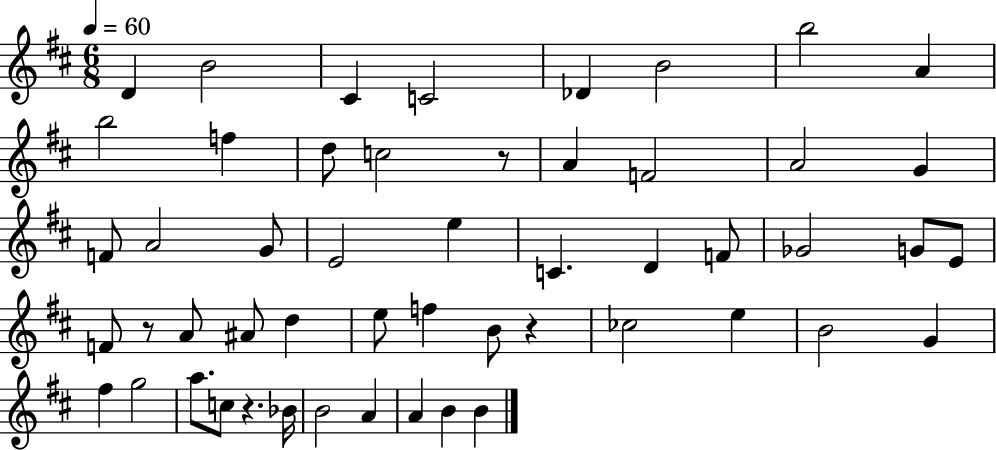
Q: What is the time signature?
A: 6/8